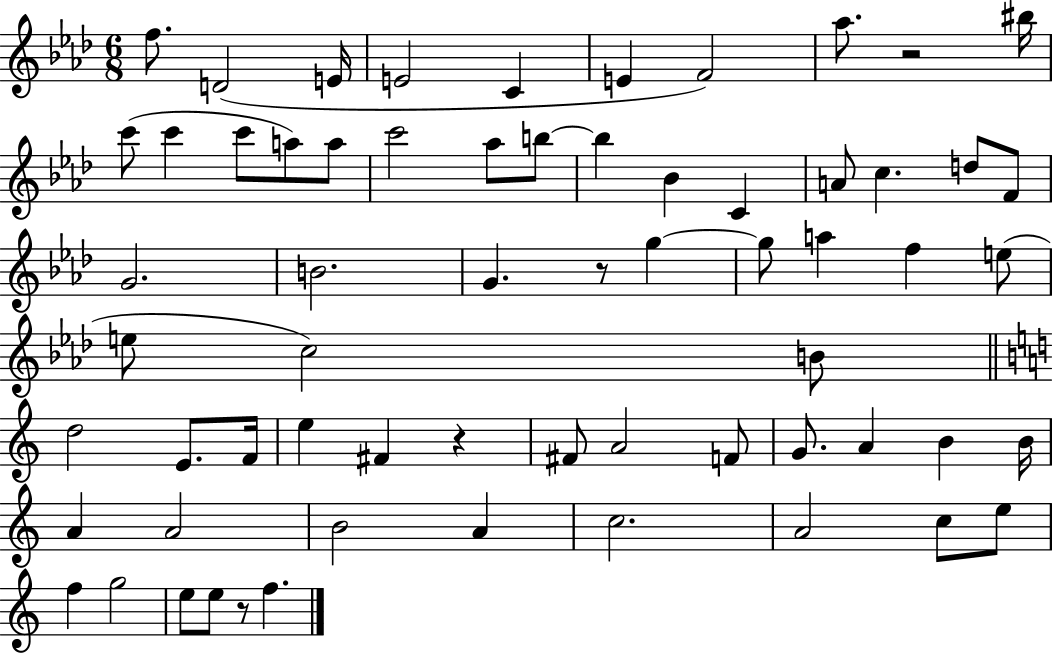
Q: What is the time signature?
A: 6/8